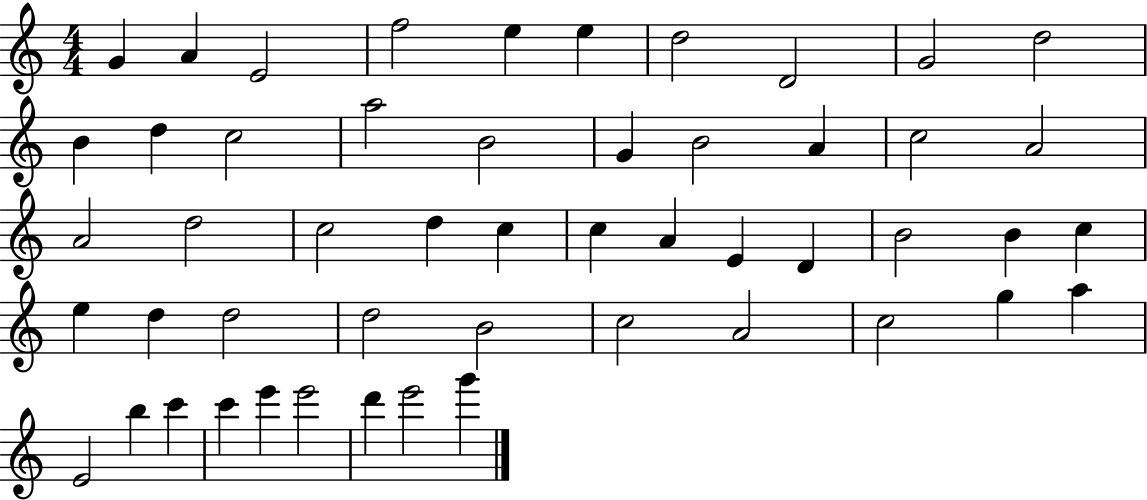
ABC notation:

X:1
T:
M:4/4
L:1/8
K:C
G2 A2 E4 | f4 e2 e2 | d4 D4 | G4 d4 |
B2 d2 c4 | a4 B4 | G2 B4 A2 | c4 A4 |
A4 d4 | c4 d2 c2 | c2 A2 E2 D2 | B4 B2 c2 |
e2 d2 d4 | d4 B4 | c4 A4 | c4 g2 a2 |
E4 b2 c'2 | c'2 e'2 e'4 | d'2 e'4 g'2 |]